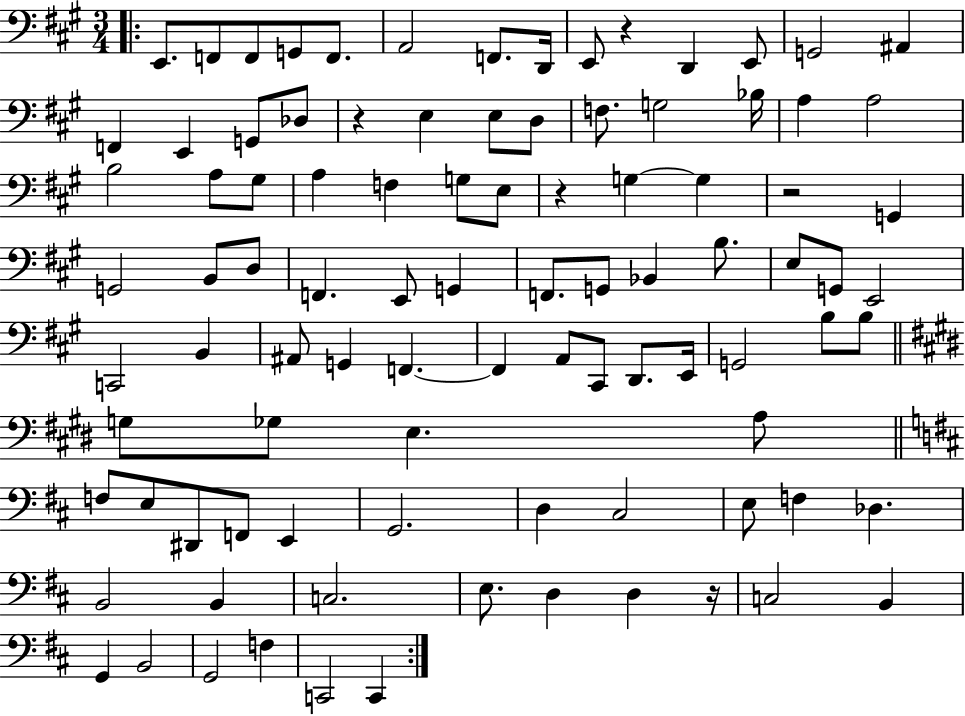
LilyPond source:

{
  \clef bass
  \numericTimeSignature
  \time 3/4
  \key a \major
  \repeat volta 2 { \bar ".|:" e,8. f,8 f,8 g,8 f,8. | a,2 f,8. d,16 | e,8 r4 d,4 e,8 | g,2 ais,4 | \break f,4 e,4 g,8 des8 | r4 e4 e8 d8 | f8. g2 bes16 | a4 a2 | \break b2 a8 gis8 | a4 f4 g8 e8 | r4 g4~ g4 | r2 g,4 | \break g,2 b,8 d8 | f,4. e,8 g,4 | f,8. g,8 bes,4 b8. | e8 g,8 e,2 | \break c,2 b,4 | ais,8 g,4 f,4.~ | f,4 a,8 cis,8 d,8. e,16 | g,2 b8 b8 | \break \bar "||" \break \key e \major g8 ges8 e4. a8 | \bar "||" \break \key d \major f8 e8 dis,8 f,8 e,4 | g,2. | d4 cis2 | e8 f4 des4. | \break b,2 b,4 | c2. | e8. d4 d4 r16 | c2 b,4 | \break g,4 b,2 | g,2 f4 | c,2 c,4 | }
}